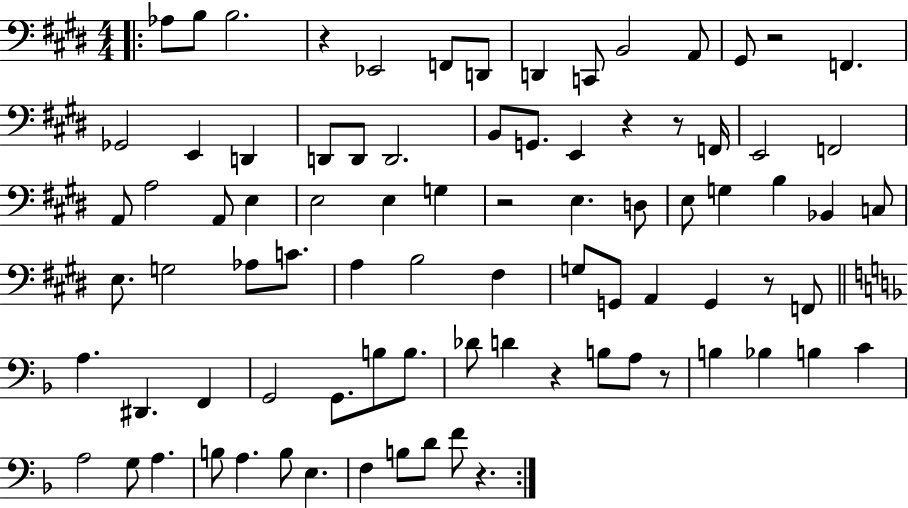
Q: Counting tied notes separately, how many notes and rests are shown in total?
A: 85